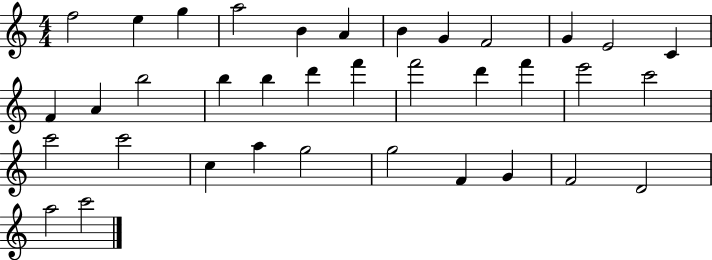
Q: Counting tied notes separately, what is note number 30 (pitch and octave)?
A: G5